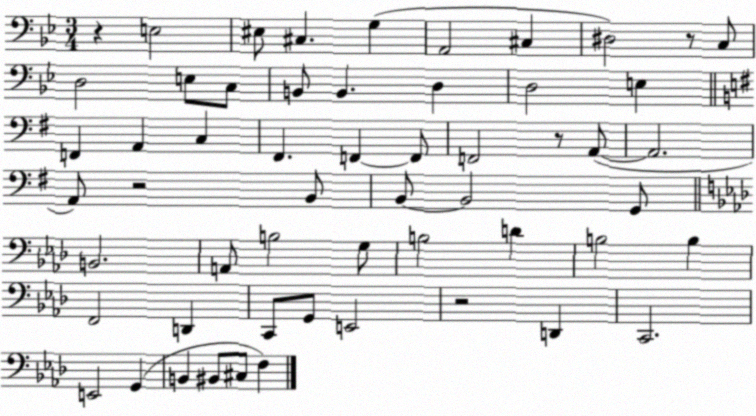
X:1
T:
M:3/4
L:1/8
K:Bb clef=bass
z2 =E,4 | ^E, ^C,3 (G,2 | A,,4 ^C,2 | ^D,4) z C, |
D,4 =E, C, | =B,, =B,,3 D,2 | D,4 =E,2 ||
K:G clef=bass
=F,,2 A,,2 C,2 | F,,3 =F,,2- =F,, | =F,,4 z (A,,- | A,,6 |
A,,) z4 B,, | B,,- B,,4 G,, ||
K:Ab clef=bass
=B,,6 | =A,, =B,4 G, | =B,4 =D2 | =B,4 =B,2 |
F,,4 =D,,2 | C,, G,, =E,,4 | z4 =D,,2 | C,,6 |
=E,,4 (G,,2 | =B,,2 ^B,, ^C, F,2) |]